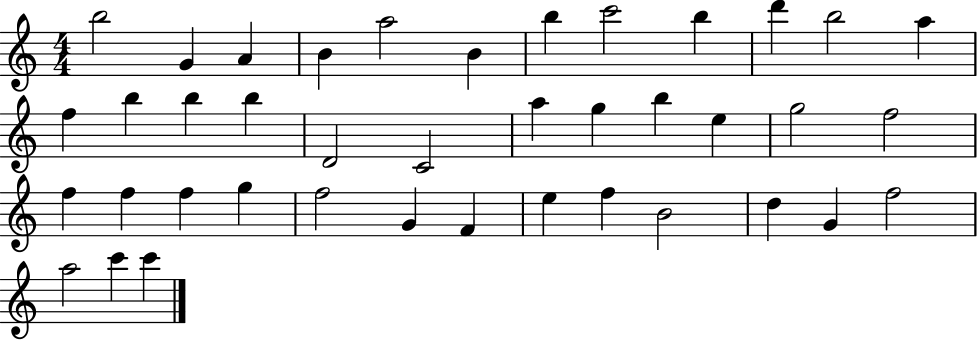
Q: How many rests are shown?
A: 0